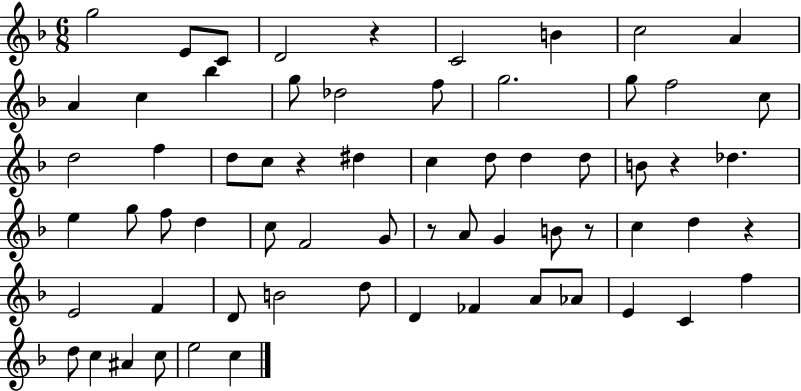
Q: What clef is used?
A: treble